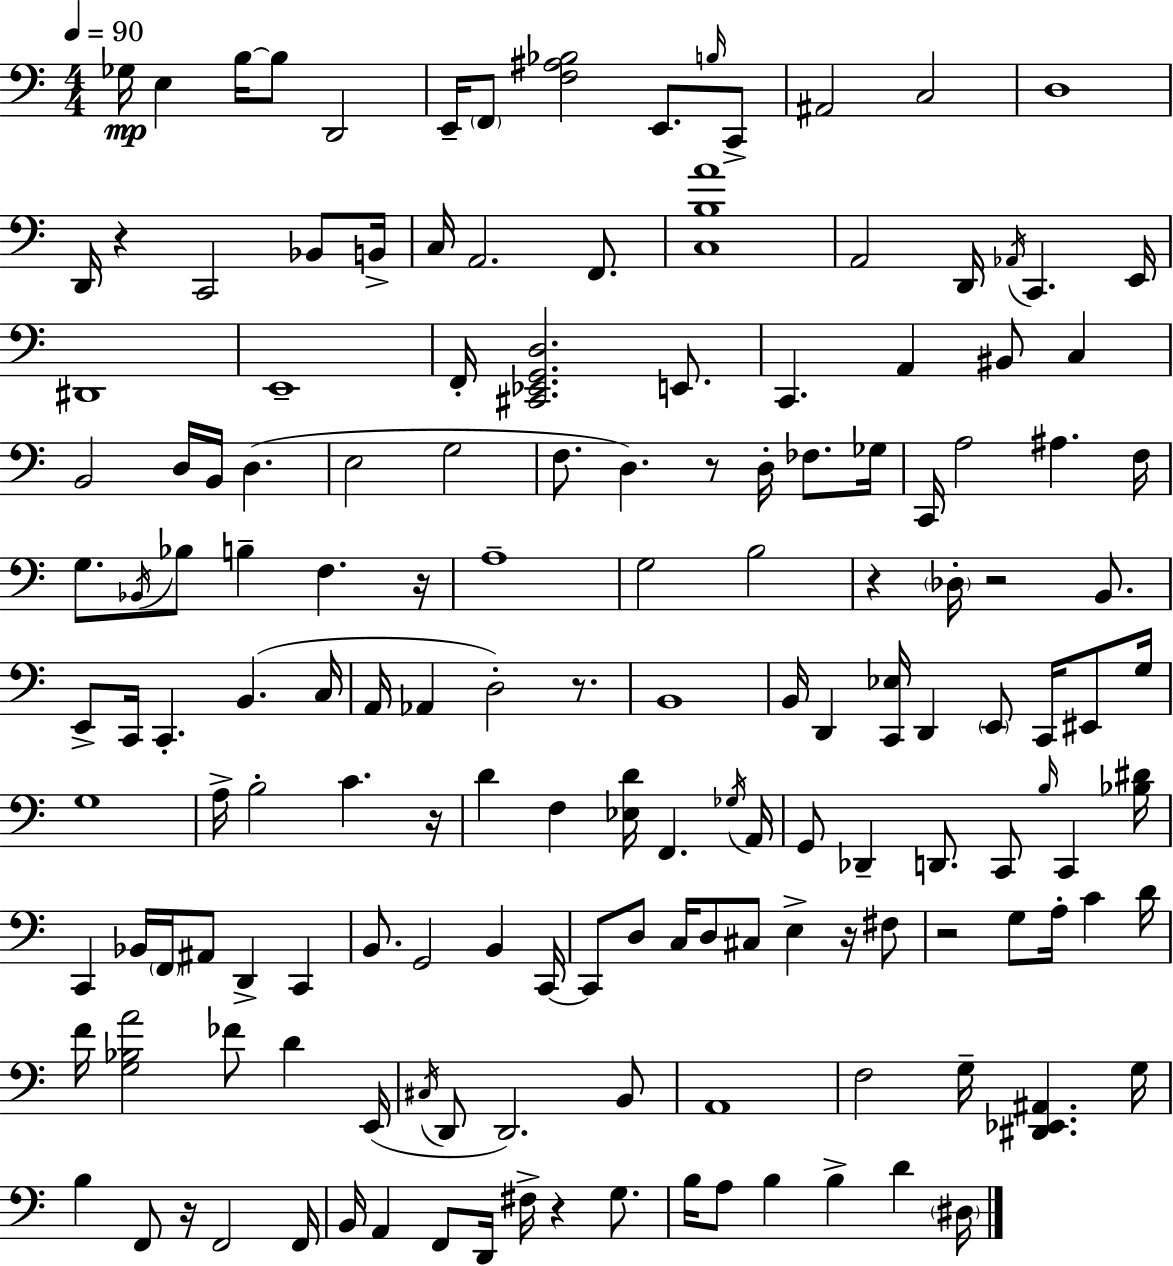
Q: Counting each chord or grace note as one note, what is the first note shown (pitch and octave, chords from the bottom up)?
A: Gb3